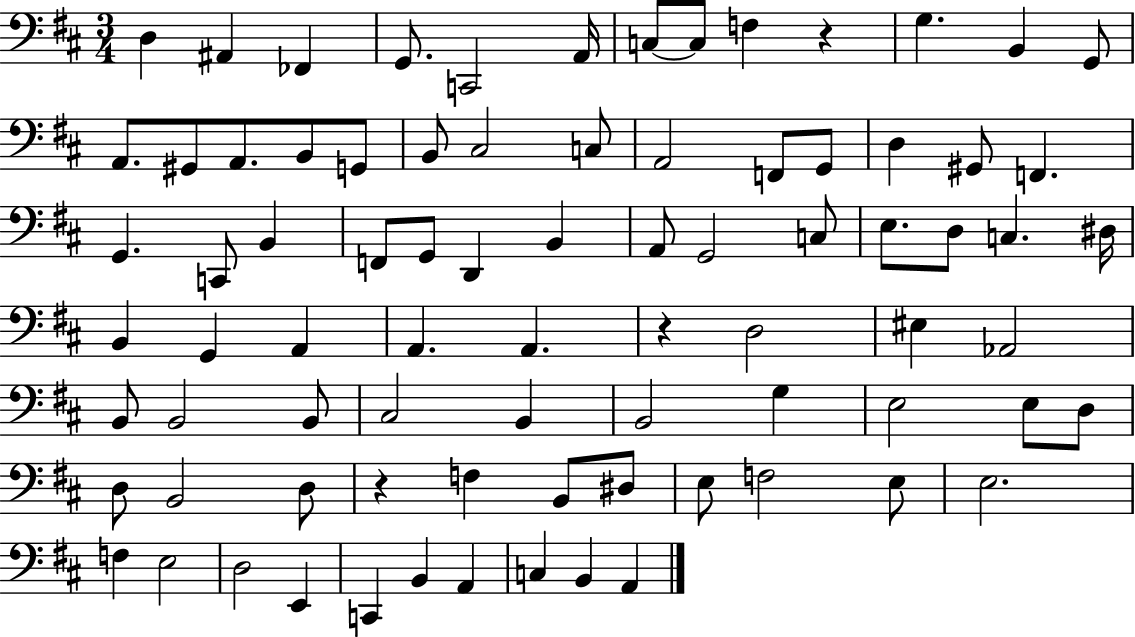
D3/q A#2/q Fb2/q G2/e. C2/h A2/s C3/e C3/e F3/q R/q G3/q. B2/q G2/e A2/e. G#2/e A2/e. B2/e G2/e B2/e C#3/h C3/e A2/h F2/e G2/e D3/q G#2/e F2/q. G2/q. C2/e B2/q F2/e G2/e D2/q B2/q A2/e G2/h C3/e E3/e. D3/e C3/q. D#3/s B2/q G2/q A2/q A2/q. A2/q. R/q D3/h E#3/q Ab2/h B2/e B2/h B2/e C#3/h B2/q B2/h G3/q E3/h E3/e D3/e D3/e B2/h D3/e R/q F3/q B2/e D#3/e E3/e F3/h E3/e E3/h. F3/q E3/h D3/h E2/q C2/q B2/q A2/q C3/q B2/q A2/q